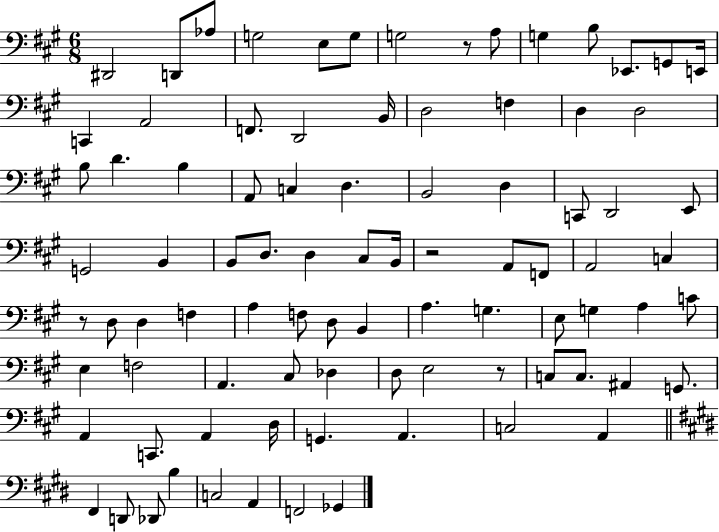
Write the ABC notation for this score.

X:1
T:
M:6/8
L:1/8
K:A clef=bass
^D,,4 =D,, _A, | =G,4 E, =G, | =G,4 z A, | =G,2 B, _E,,3/2 =G,, =E,,/2 |
=C,,2 A,,4 | =F,,3/2 D,,4 B,,/2 | D,4 =F,2 | D,2 D,4 |
B, D3 B,2 | A,, =C,2 D,3 | B,,4 D,2 | =C,, D,,4 E,, |
=G,,4 B,,2 | B,, D,3/2 D,2 C, B,,/2 | z4 A,, =F,, | A,,4 =C,2 |
z D, D,2 =F,2 | A,2 =F, D, B,,2 | A,3 =G,3 | E, =G,2 A,2 =C |
E,2 =F,4 | A,,3 C, _D,2 | D, E,4 z | =C, =C,3/2 ^A,,2 =G,,3/2 |
A,,2 =C,,3/2 A,,2 D,/2 | =G,,3 A,,3 | =C,4 A,,2 ||
K:E clef=bass
F,,2 =D,, _D,, B,2 | =C,4 A,,2 | =F,,4 _G,,2 |]